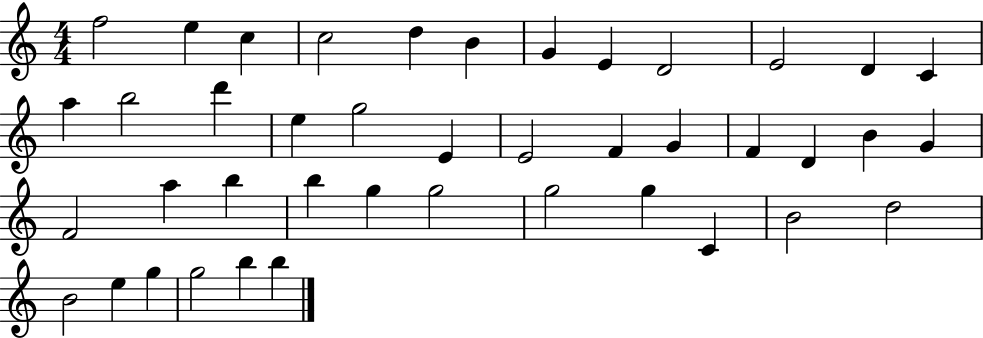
{
  \clef treble
  \numericTimeSignature
  \time 4/4
  \key c \major
  f''2 e''4 c''4 | c''2 d''4 b'4 | g'4 e'4 d'2 | e'2 d'4 c'4 | \break a''4 b''2 d'''4 | e''4 g''2 e'4 | e'2 f'4 g'4 | f'4 d'4 b'4 g'4 | \break f'2 a''4 b''4 | b''4 g''4 g''2 | g''2 g''4 c'4 | b'2 d''2 | \break b'2 e''4 g''4 | g''2 b''4 b''4 | \bar "|."
}